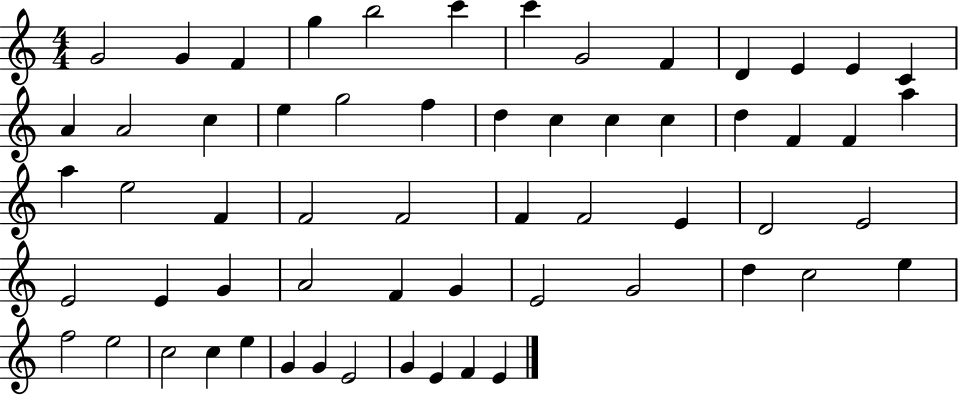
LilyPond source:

{
  \clef treble
  \numericTimeSignature
  \time 4/4
  \key c \major
  g'2 g'4 f'4 | g''4 b''2 c'''4 | c'''4 g'2 f'4 | d'4 e'4 e'4 c'4 | \break a'4 a'2 c''4 | e''4 g''2 f''4 | d''4 c''4 c''4 c''4 | d''4 f'4 f'4 a''4 | \break a''4 e''2 f'4 | f'2 f'2 | f'4 f'2 e'4 | d'2 e'2 | \break e'2 e'4 g'4 | a'2 f'4 g'4 | e'2 g'2 | d''4 c''2 e''4 | \break f''2 e''2 | c''2 c''4 e''4 | g'4 g'4 e'2 | g'4 e'4 f'4 e'4 | \break \bar "|."
}